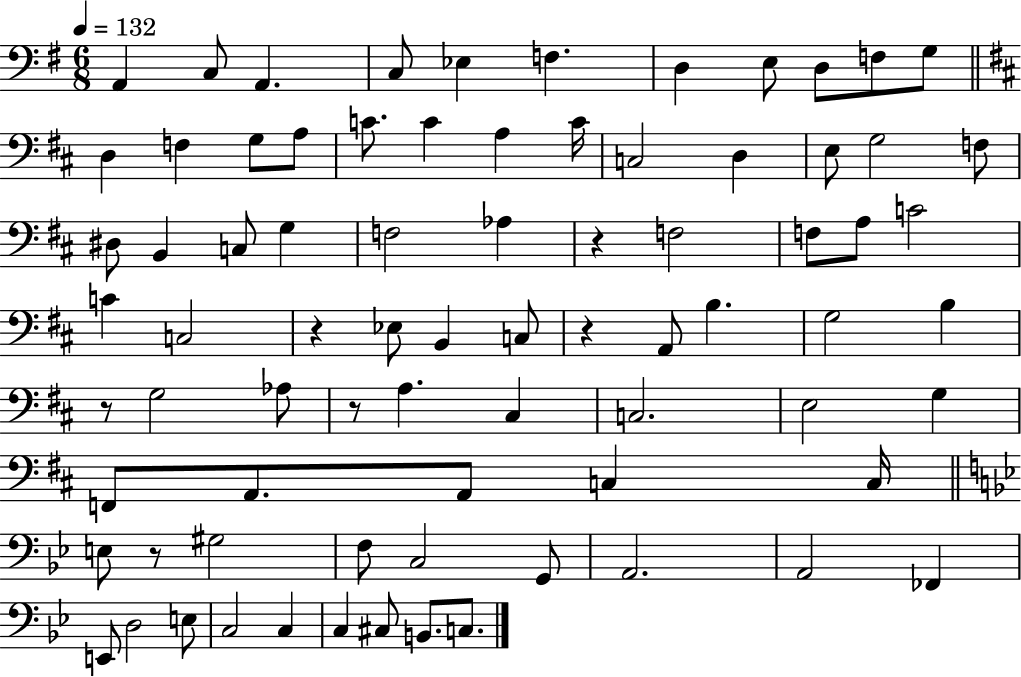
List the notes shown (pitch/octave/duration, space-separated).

A2/q C3/e A2/q. C3/e Eb3/q F3/q. D3/q E3/e D3/e F3/e G3/e D3/q F3/q G3/e A3/e C4/e. C4/q A3/q C4/s C3/h D3/q E3/e G3/h F3/e D#3/e B2/q C3/e G3/q F3/h Ab3/q R/q F3/h F3/e A3/e C4/h C4/q C3/h R/q Eb3/e B2/q C3/e R/q A2/e B3/q. G3/h B3/q R/e G3/h Ab3/e R/e A3/q. C#3/q C3/h. E3/h G3/q F2/e A2/e. A2/e C3/q C3/s E3/e R/e G#3/h F3/e C3/h G2/e A2/h. A2/h Fb2/q E2/e D3/h E3/e C3/h C3/q C3/q C#3/e B2/e. C3/e.